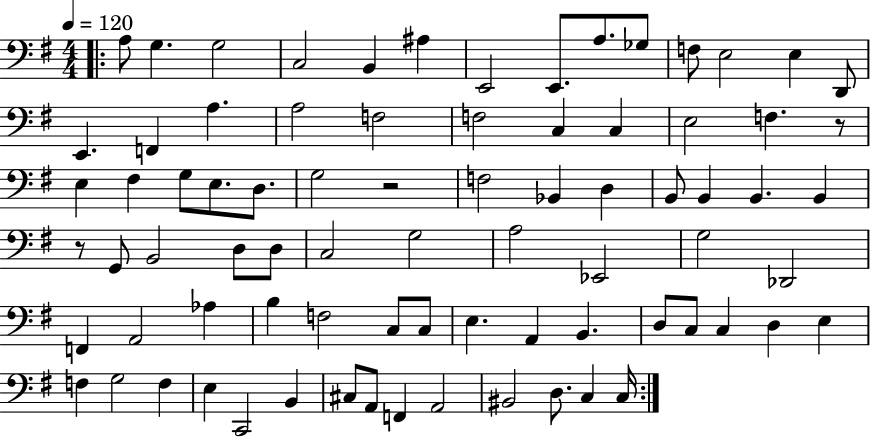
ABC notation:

X:1
T:
M:4/4
L:1/8
Q:1/4=120
K:G clef=bass
|: A, G,3 G,4 | C,4 B,,2 ^A,2 | E,,4 E,,3/2 A,3/2 _G, | =F, E,4 E,2 D,, |
E,,3 =F,,2 A,3 | A,4 =F,4 | =F,4 C,2 C,2 | E,4 =F,3 z |
E,2 F,2 G, E,3/2 D,3/2 | G,4 z4 | =F,4 _B,,2 D,2 | B,, B,,2 B,,3 B,,2 |
z G,, B,,4 D, D, | C,4 G,4 | A,4 _E,,4 | G,4 _D,,4 |
=F,,2 A,,4 _A,2 | B,2 =F,4 C, C, | E,3 A,,2 B,,3 | D, C, C,2 D,2 E,2 |
=F,2 G,4 =F,2 | E,2 C,,4 B,,2 | ^C, A,, =F,,2 A,,4 | ^B,,4 D,3/2 C,2 C,/2 :|